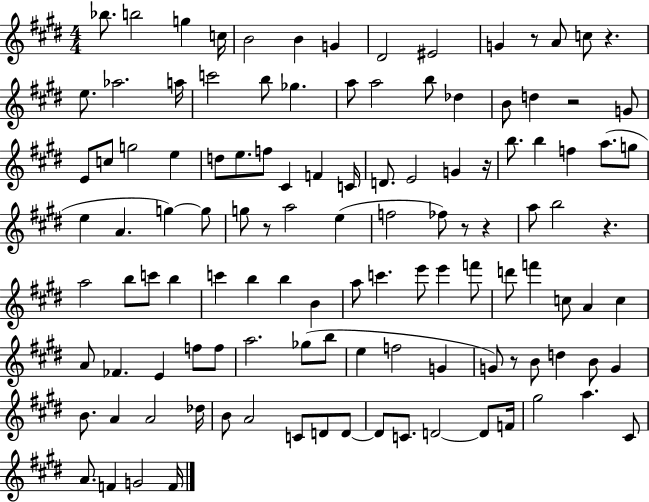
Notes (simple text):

Bb5/e. B5/h G5/q C5/s B4/h B4/q G4/q D#4/h E#4/h G4/q R/e A4/e C5/e R/q. E5/e. Ab5/h. A5/s C6/h B5/e Gb5/q. A5/e A5/h B5/e Db5/q B4/e D5/q R/h G4/e E4/e C5/e G5/h E5/q D5/e E5/e. F5/e C#4/q F4/q C4/s D4/e. E4/h G4/q R/s B5/e. B5/q F5/q A5/e. G5/e E5/q A4/q. G5/q G5/e G5/e R/e A5/h E5/q F5/h Fb5/e R/e R/q A5/e B5/h R/q. A5/h B5/e C6/e B5/q C6/q B5/q B5/q B4/q A5/e C6/q. E6/e E6/q F6/e D6/e F6/q C5/e A4/q C5/q A4/e Fb4/q. E4/q F5/e F5/e A5/h. Gb5/e B5/e E5/q F5/h G4/q G4/e R/e B4/e D5/q B4/e G4/q B4/e. A4/q A4/h Db5/s B4/e A4/h C4/e D4/e D4/e D4/e C4/e. D4/h D4/e F4/s G#5/h A5/q. C#4/e A4/e. F4/q G4/h F4/s